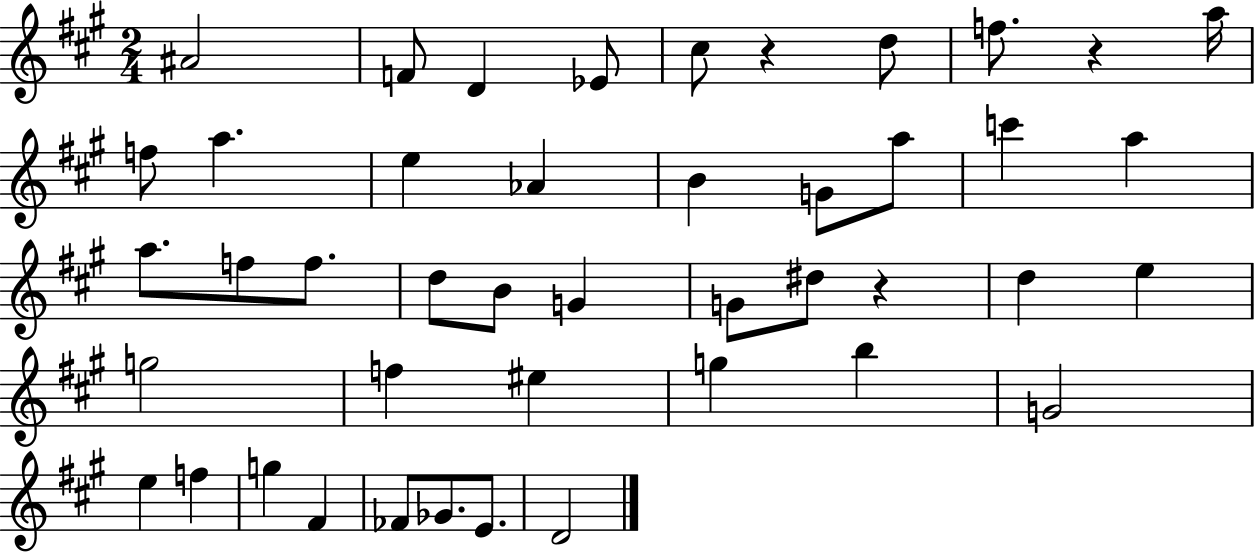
{
  \clef treble
  \numericTimeSignature
  \time 2/4
  \key a \major
  ais'2 | f'8 d'4 ees'8 | cis''8 r4 d''8 | f''8. r4 a''16 | \break f''8 a''4. | e''4 aes'4 | b'4 g'8 a''8 | c'''4 a''4 | \break a''8. f''8 f''8. | d''8 b'8 g'4 | g'8 dis''8 r4 | d''4 e''4 | \break g''2 | f''4 eis''4 | g''4 b''4 | g'2 | \break e''4 f''4 | g''4 fis'4 | fes'8 ges'8. e'8. | d'2 | \break \bar "|."
}